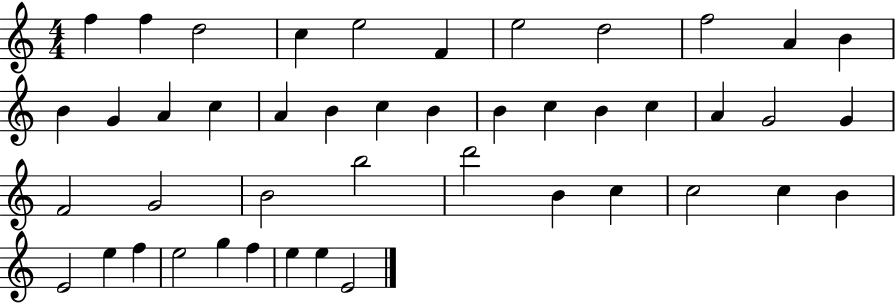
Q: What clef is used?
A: treble